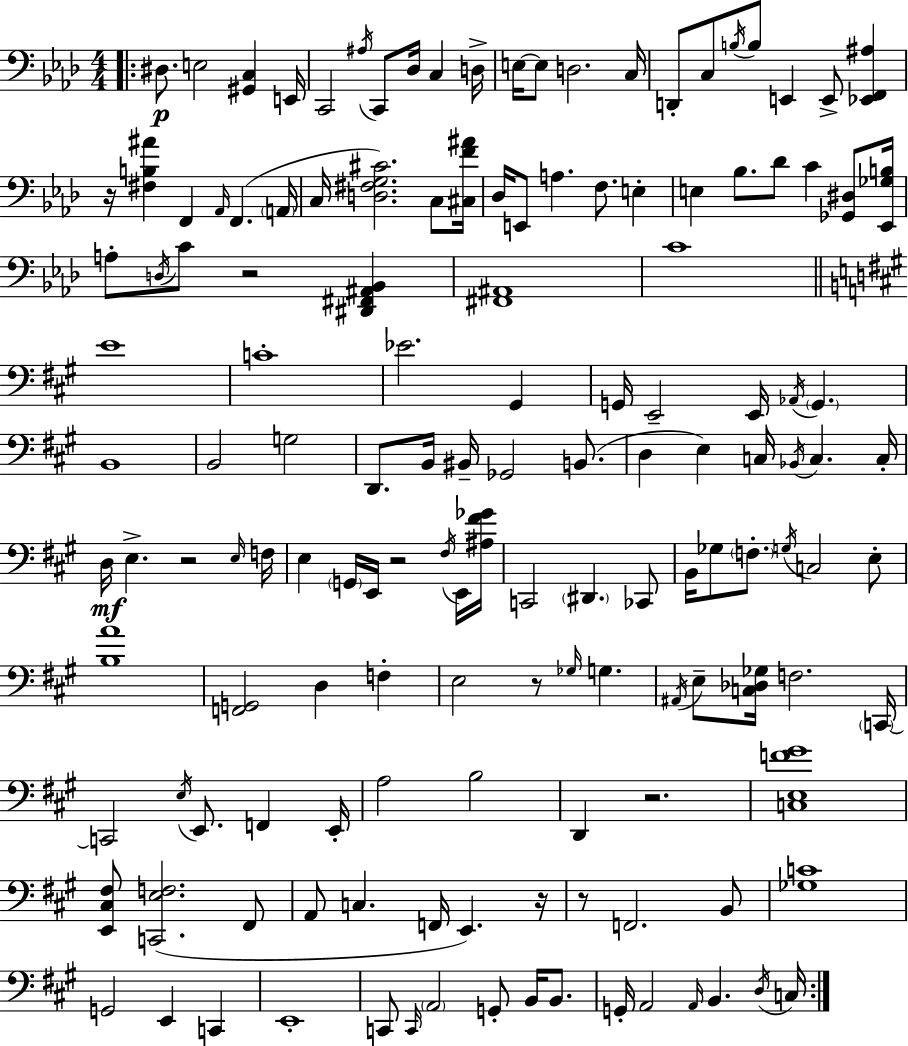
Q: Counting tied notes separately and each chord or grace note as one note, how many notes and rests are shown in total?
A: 144